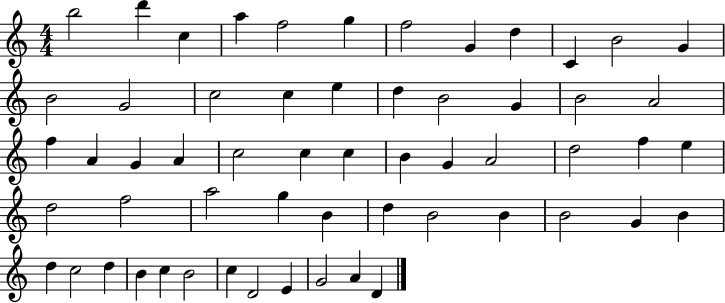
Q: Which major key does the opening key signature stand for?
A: C major